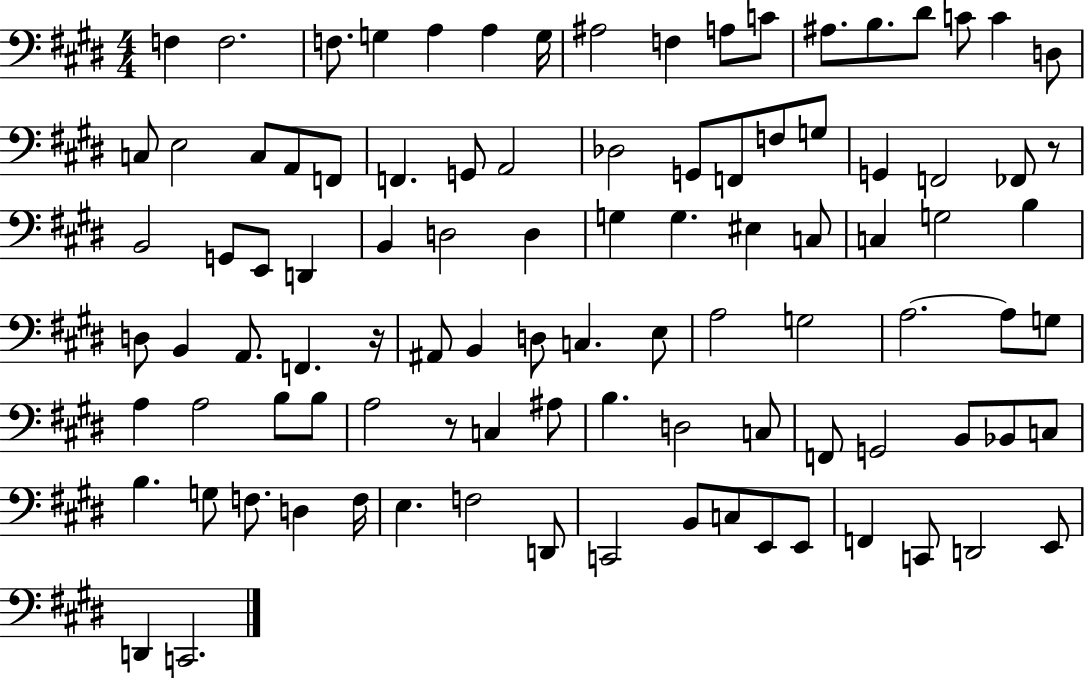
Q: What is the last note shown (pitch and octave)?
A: C2